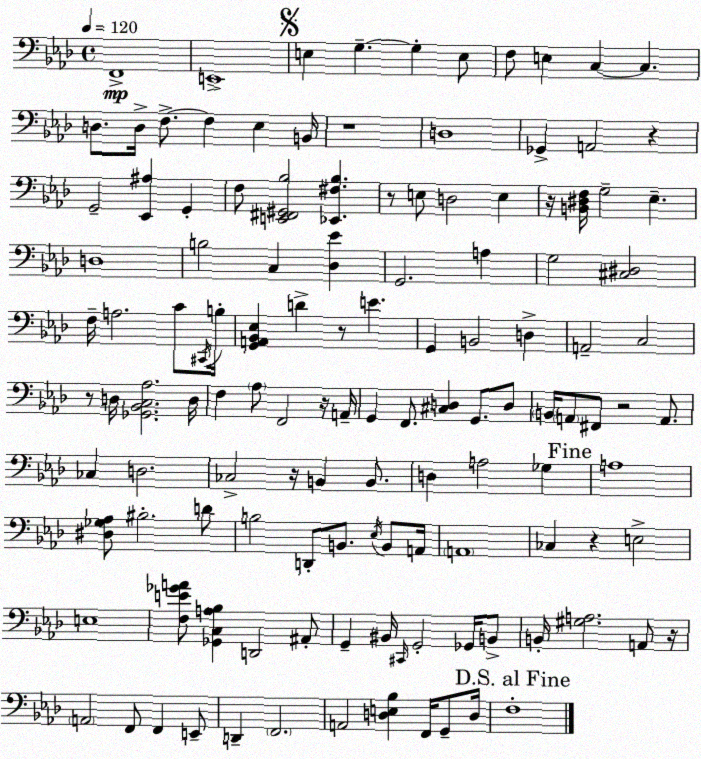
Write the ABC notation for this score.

X:1
T:
M:C
L:1/8
Q:1/4=120
K:Fm clef=bass
!mp!!accent!F,,8 | !accent!=E,,8 !segno!| =E,2 !tenuto!G,3- .G,2 =E, | F, =E,2 C,2- C,3 |
=D,3/2 !accent!=D,/2 !accent!F,3/2- F,2 E,2 =B,,/2 | z8 | =D,8 | !accent!_G,,2 =A,,4 z2 |
!tenuto!G,,4 [E,,^A,]2 .G,,2 | F, [=E,,^F,,^G,,B,]4 [_E,,^F,B,]3 | z =E, =D,4 =E,2 | z/2 [=B,,^D,F,]/2 !tenuto!G,4 !tenuto!E,3 |
=D,8 | =B,4 C,2 [D,E]2 | G,,6 =A,2 | G,4 [^C,^D,]4 |
!tenuto!F,/2 =A,6 C {/^C,,/2} .=B,/2 | [G,,=A,,B,,E,]2 !accent!=D2 z =E3 | G,,2 =B,,4 !accent!=D,2 | !tenuto!=A,,4 C,4 |
z =D,/2 [_G,,B,,C,A,]6 =D,/2 | F,2 A, F,,4 z/2 !tenuto!=A,,/2 | G,,2 F,,3/2 [^C,=D,]2 G,,3/2 =D, | =B,,/2 =A,, ^F,, z4 =A,,3/2 |
_C,2 =D,6 | !accent!_C,4 z/2 =B,,2 =B,,3/2 | =D,2 =A,4 _G,2 "^Fine"| =A,8 |
[^D,_G,A,] .^B,6 =D | =B,4 .=D,, =B,,3/2 {/E,/2} =B,, =A,,/2 | =A,,8 | _C,2 z2 !accent!=E,4 |
=E,8 | [F,=E_G=A] [_G,,C,=A,B,]2 =D,,4 .^A,, | !tenuto!G,,2 ^B,,/2 {^C,,/2} .G,,4 _G,,/2 !accent!=B,, | .=B,,/2 [^G,=A,]6 =A,, z/2 |
=A,,4 F,, F,,2 !tenuto!=E,, | !tenuto!=D,,2 F,,6 | =A,,4 [=D,=E,B,]2 F,,/2 !tenuto!G,, =D,/2 | .F,8 "^D.S. al Fine"|]